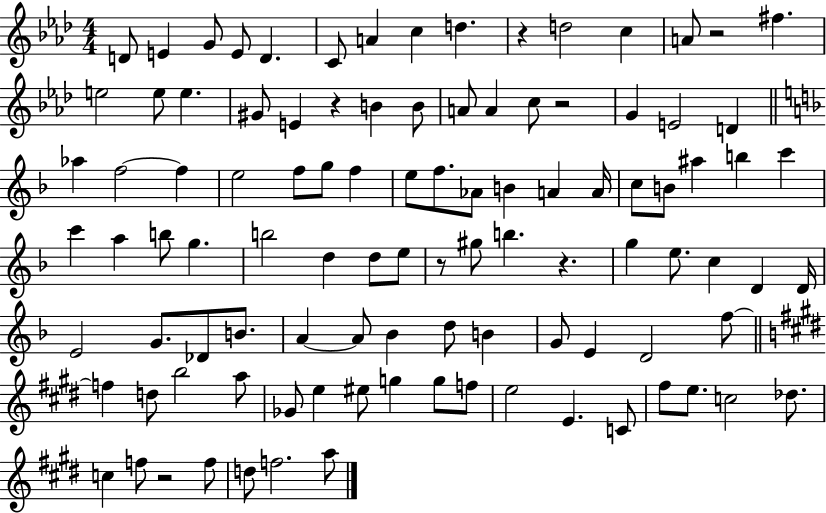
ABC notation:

X:1
T:
M:4/4
L:1/8
K:Ab
=D =E2 G =E =D3 | C =A2 c2 =d3 | z2 =d4 c2 | =A z4 ^f3 |
=e4 =e =e3 | ^G =E2 z2 =B2 =B | =A =A2 c z4 | G2 =E4 =D2 ||
K:F
_a2 f4- f2 | e4 f g f2 | e f3/2 _A =B2 =A2 =A/2 | c =B ^a2 =b2 c'2 |
c'2 a2 =b g3 | =b4 d2 d e | z ^g =b3 z3 | g2 e3/2 c2 D2 D/2 |
E4 G3/2 _D =B3/2 | A2- A B2 d =B2 | G E2 D4 f- ||
K:E
=f2 =d b4 a | _G e2 ^e =g2 =g =f | e4 E3 =C | f e3/2 =c4 _d3/2 |
=c2 =f z4 =f | =d =f6 a |]